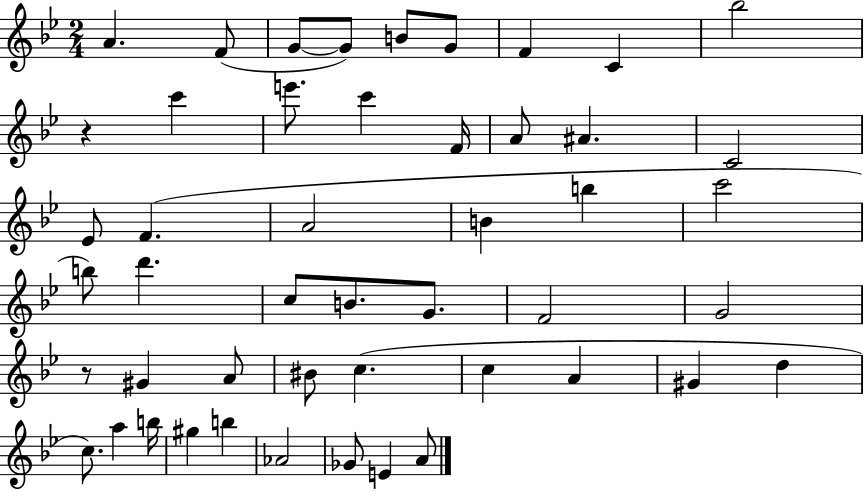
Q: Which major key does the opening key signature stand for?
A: Bb major